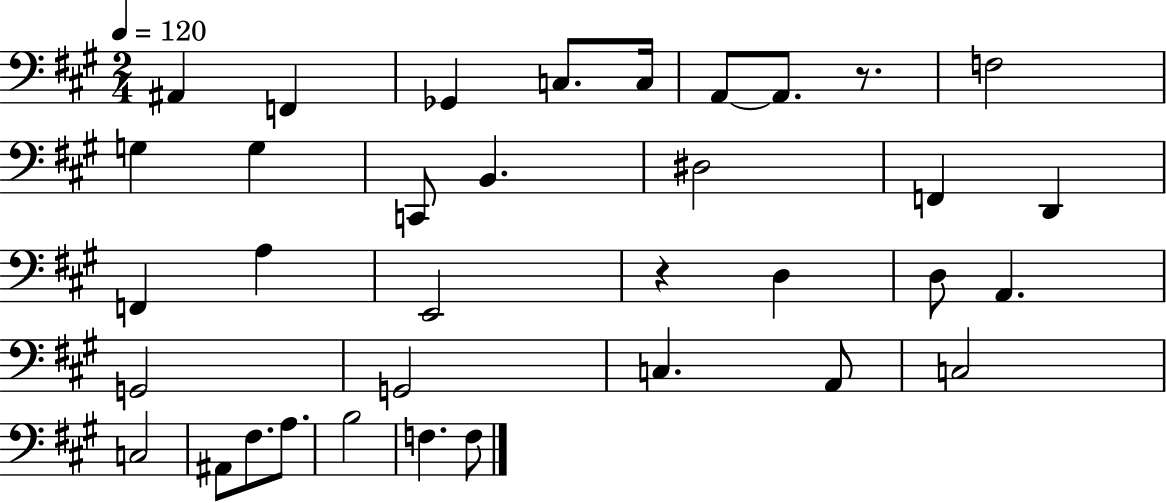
X:1
T:
M:2/4
L:1/8
Q:1/4=120
K:A clef=bass
^A,,2 =F,,2 | _G,,2 =C,3/2 =C,/2 | A,,- A,,3/2 z3/2 | =F,4 |
=G,2 =G,2 | =C,, B,,3 | ^D,4 | =F,,2 D,,2 |
=F,,2 A,2 | E,,4 | z2 D,2 | D, A,,3 |
=G,,4 | =G,,4 | =C,3 A,, | =C,4 |
=C,4 | ^A,, F,3/2 =A,3/2 | B,4 | =F,3 =F, |]